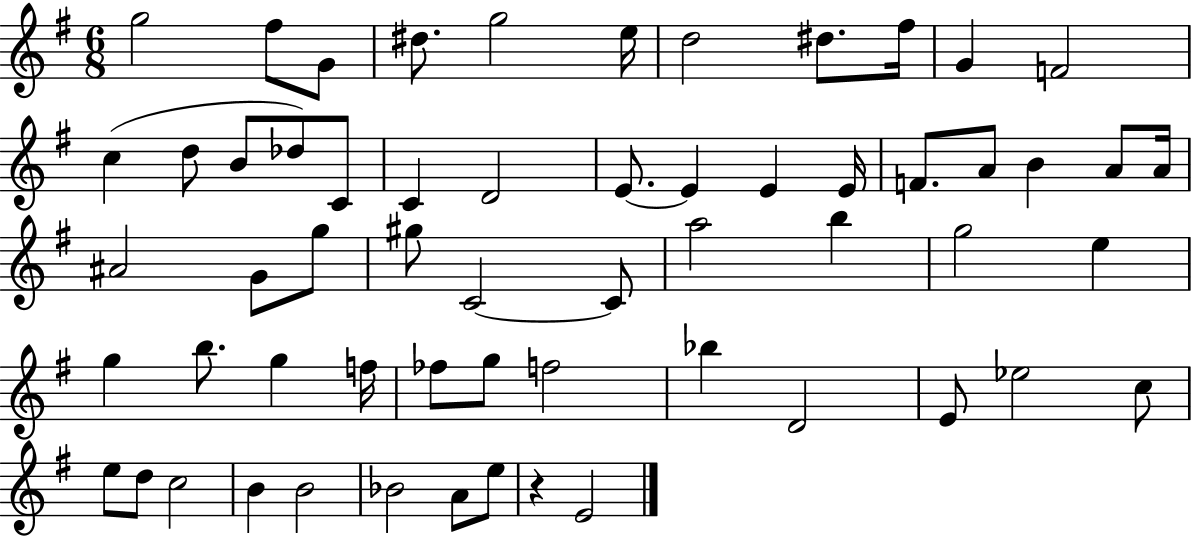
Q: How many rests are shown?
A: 1